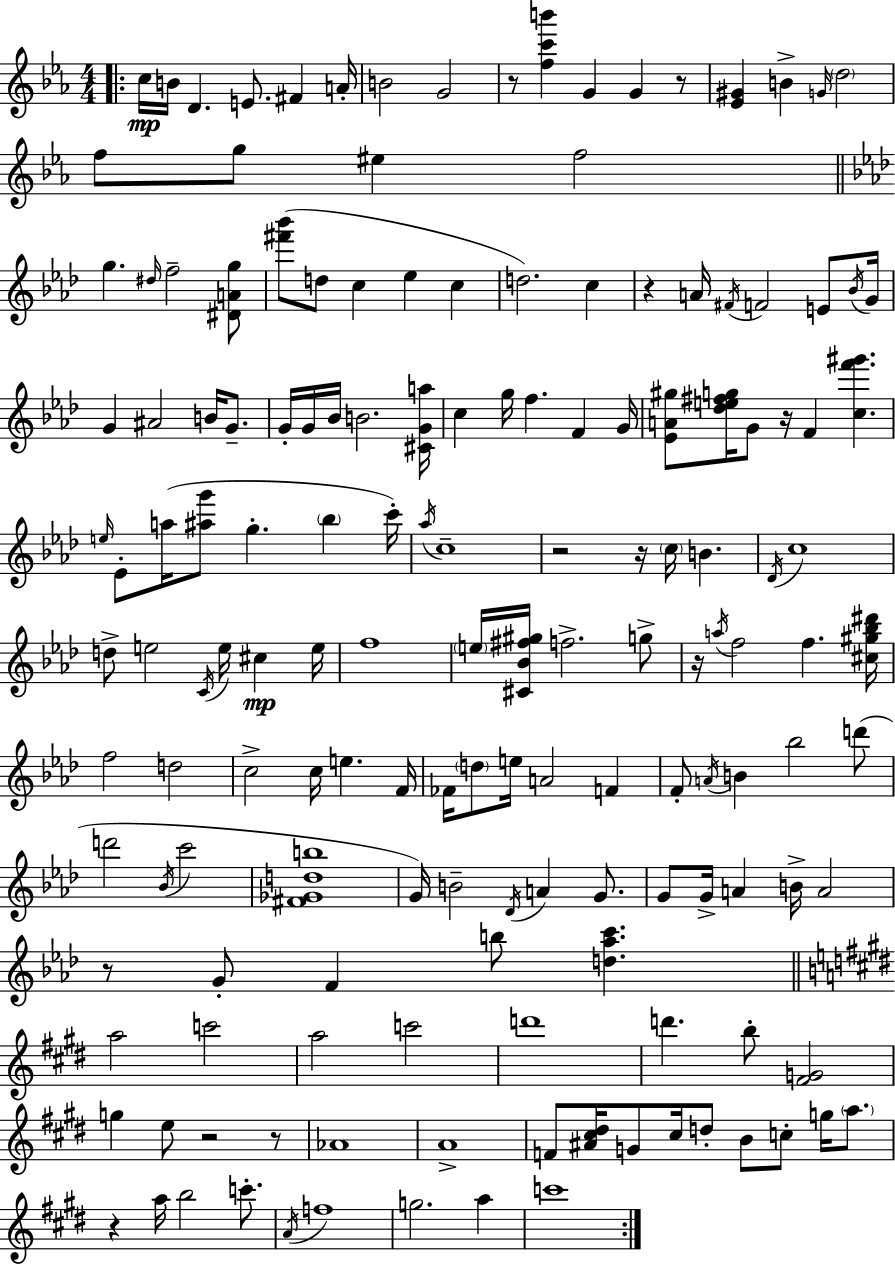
{
  \clef treble
  \numericTimeSignature
  \time 4/4
  \key c \minor
  \repeat volta 2 { \bar ".|:" c''16\mp b'16 d'4. e'8. fis'4 a'16-. | b'2 g'2 | r8 <f'' c''' b'''>4 g'4 g'4 r8 | <ees' gis'>4 b'4-> \grace { g'16 } \parenthesize d''2 | \break f''8 g''8 eis''4 f''2 | \bar "||" \break \key aes \major g''4. \grace { dis''16 } f''2-- <dis' a' g''>8 | <fis''' bes'''>8( d''8 c''4 ees''4 c''4 | d''2.) c''4 | r4 a'16 \acciaccatura { fis'16 } f'2 e'8 \acciaccatura { bes'16 } g'16 | \break g'4 ais'2 b'16 g'8.-- | g'16-. g'16 bes'16 b'2. <cis' g' a''>16 | c''4 g''16 f''4. f'4 g'16 | <ees' a' gis''>8 <des'' e'' fis'' g''>16 g'8 r16 f'4 <c'' f''' gis'''>4. | \break \grace { e''16 } ees'8-. a''16( <ais'' g'''>8 g''4.-. \parenthesize bes''4 c'''16-.) | \acciaccatura { aes''16 } c''1-- | r2 r16 \parenthesize c''16 b'4. | \acciaccatura { des'16 } c''1 | \break d''8-> e''2 \acciaccatura { c'16 } e''16 cis''4\mp e''16 | f''1 | \parenthesize e''16 <cis' bes' fis'' gis''>16 f''2.-> g''8-> | r16 \acciaccatura { a''16 } f''2 f''4. <cis'' gis'' bes'' dis'''>16 | \break f''2 d''2 | c''2-> c''16 e''4. f'16 | fes'16 \parenthesize d''8 e''16 a'2 f'4 | f'8-. \acciaccatura { a'16 } b'4 bes''2 d'''8( | \break d'''2 \acciaccatura { bes'16 } c'''2 | <fis' ges' d'' b''>1 | g'16) b'2-- \acciaccatura { des'16 } a'4 g'8. | g'8 g'16-> a'4 b'16-> a'2 | \break r8 g'8-. f'4 b''8 <d'' aes'' c'''>4. | \bar "||" \break \key e \major a''2 c'''2 | a''2 c'''2 | d'''1 | d'''4. b''8-. <fis' g'>2 | \break g''4 e''8 r2 r8 | aes'1 | a'1-> | f'8 <ais' cis'' dis''>16 g'8 cis''16 d''8-. b'8 c''8-. g''16 \parenthesize a''8. | \break r4 a''16 b''2 c'''8.-. | \acciaccatura { a'16 } f''1 | g''2. a''4 | c'''1 | \break }
}